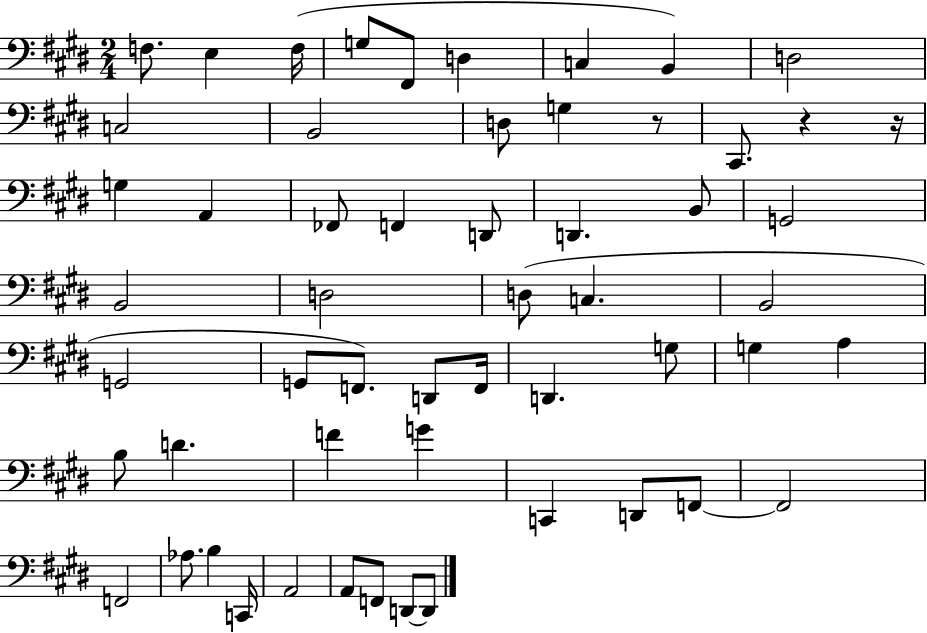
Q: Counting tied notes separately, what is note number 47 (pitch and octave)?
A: B3